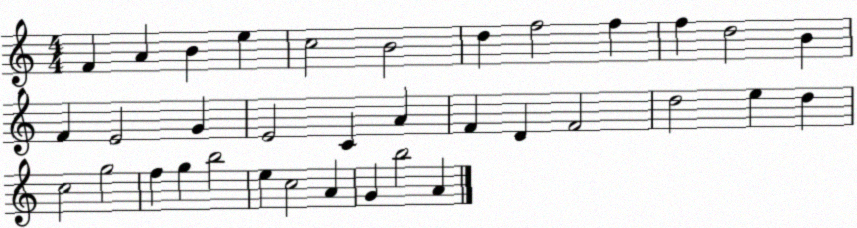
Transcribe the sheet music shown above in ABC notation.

X:1
T:
M:4/4
L:1/8
K:C
F2 A2 B2 e2 | c4 B4 | d2 f4 f2 | f2 d4 B2 |
F2 E4 G2 | E4 C2 A2 | F2 D2 F4 | d4 e2 d2 |
c4 g4 | f2 g2 b4 | e2 c4 A2 | G2 b4 A2 |]